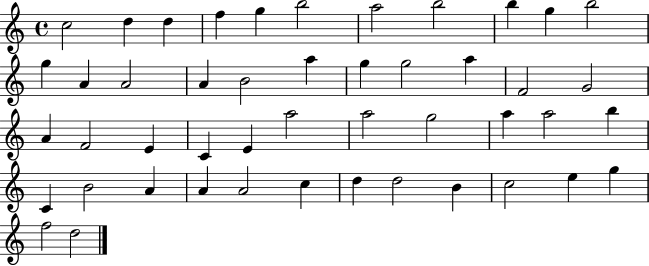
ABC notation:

X:1
T:
M:C
L:1/8
K:C
c4 d2 d2 | f2 g2 b4 | a4 b4 | b2 g2 b4 |
g2 A2 A4 | A2 B4 a2 | g2 g4 a2 | F4 G4 |
A2 F4 E2 | C2 E2 a4 | a4 g4 | a2 a4 b2 |
C2 B4 A2 | A2 A4 c2 | d2 d4 B2 | c4 e2 g2 |
f4 d4 |]